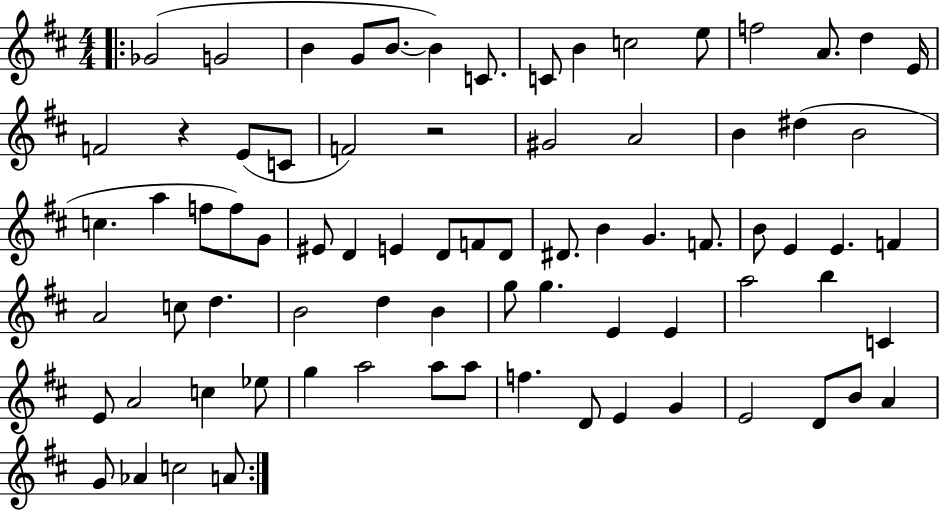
X:1
T:
M:4/4
L:1/8
K:D
|: (_G4 =G4 | B2 G B3/2- B2) =C3/2 | =C B2 =c4 e | =f4 A3/2 d2 E/2 |
=F4 z2 (E =C | =F4) z4 | ^G4 A4 | B2 (^d2 B4 |
=c3 a2 =f =f) G | ^E D2 =E2 D =F D | ^D3/2 B2 G3 =F3/2 | B E2 E3 =F2 |
A4 =c d3 | B4 d2 B2 | g g3 E2 E2 | a4 b2 =C2 |
E A4 =c2 _e | g2 a4 a a | =f3 D E2 G2 | E4 D B A2 |
G _A2 =c4 =A :|